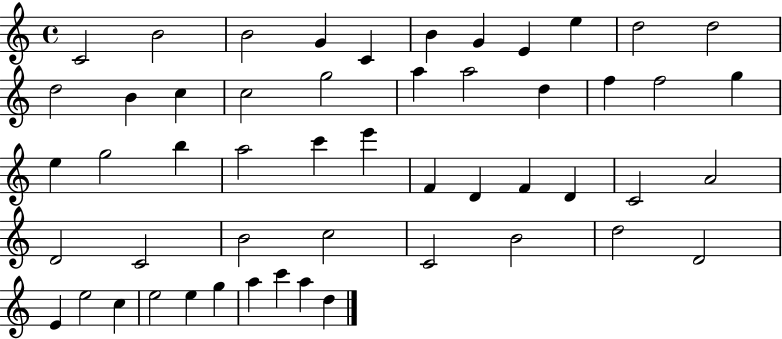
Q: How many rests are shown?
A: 0